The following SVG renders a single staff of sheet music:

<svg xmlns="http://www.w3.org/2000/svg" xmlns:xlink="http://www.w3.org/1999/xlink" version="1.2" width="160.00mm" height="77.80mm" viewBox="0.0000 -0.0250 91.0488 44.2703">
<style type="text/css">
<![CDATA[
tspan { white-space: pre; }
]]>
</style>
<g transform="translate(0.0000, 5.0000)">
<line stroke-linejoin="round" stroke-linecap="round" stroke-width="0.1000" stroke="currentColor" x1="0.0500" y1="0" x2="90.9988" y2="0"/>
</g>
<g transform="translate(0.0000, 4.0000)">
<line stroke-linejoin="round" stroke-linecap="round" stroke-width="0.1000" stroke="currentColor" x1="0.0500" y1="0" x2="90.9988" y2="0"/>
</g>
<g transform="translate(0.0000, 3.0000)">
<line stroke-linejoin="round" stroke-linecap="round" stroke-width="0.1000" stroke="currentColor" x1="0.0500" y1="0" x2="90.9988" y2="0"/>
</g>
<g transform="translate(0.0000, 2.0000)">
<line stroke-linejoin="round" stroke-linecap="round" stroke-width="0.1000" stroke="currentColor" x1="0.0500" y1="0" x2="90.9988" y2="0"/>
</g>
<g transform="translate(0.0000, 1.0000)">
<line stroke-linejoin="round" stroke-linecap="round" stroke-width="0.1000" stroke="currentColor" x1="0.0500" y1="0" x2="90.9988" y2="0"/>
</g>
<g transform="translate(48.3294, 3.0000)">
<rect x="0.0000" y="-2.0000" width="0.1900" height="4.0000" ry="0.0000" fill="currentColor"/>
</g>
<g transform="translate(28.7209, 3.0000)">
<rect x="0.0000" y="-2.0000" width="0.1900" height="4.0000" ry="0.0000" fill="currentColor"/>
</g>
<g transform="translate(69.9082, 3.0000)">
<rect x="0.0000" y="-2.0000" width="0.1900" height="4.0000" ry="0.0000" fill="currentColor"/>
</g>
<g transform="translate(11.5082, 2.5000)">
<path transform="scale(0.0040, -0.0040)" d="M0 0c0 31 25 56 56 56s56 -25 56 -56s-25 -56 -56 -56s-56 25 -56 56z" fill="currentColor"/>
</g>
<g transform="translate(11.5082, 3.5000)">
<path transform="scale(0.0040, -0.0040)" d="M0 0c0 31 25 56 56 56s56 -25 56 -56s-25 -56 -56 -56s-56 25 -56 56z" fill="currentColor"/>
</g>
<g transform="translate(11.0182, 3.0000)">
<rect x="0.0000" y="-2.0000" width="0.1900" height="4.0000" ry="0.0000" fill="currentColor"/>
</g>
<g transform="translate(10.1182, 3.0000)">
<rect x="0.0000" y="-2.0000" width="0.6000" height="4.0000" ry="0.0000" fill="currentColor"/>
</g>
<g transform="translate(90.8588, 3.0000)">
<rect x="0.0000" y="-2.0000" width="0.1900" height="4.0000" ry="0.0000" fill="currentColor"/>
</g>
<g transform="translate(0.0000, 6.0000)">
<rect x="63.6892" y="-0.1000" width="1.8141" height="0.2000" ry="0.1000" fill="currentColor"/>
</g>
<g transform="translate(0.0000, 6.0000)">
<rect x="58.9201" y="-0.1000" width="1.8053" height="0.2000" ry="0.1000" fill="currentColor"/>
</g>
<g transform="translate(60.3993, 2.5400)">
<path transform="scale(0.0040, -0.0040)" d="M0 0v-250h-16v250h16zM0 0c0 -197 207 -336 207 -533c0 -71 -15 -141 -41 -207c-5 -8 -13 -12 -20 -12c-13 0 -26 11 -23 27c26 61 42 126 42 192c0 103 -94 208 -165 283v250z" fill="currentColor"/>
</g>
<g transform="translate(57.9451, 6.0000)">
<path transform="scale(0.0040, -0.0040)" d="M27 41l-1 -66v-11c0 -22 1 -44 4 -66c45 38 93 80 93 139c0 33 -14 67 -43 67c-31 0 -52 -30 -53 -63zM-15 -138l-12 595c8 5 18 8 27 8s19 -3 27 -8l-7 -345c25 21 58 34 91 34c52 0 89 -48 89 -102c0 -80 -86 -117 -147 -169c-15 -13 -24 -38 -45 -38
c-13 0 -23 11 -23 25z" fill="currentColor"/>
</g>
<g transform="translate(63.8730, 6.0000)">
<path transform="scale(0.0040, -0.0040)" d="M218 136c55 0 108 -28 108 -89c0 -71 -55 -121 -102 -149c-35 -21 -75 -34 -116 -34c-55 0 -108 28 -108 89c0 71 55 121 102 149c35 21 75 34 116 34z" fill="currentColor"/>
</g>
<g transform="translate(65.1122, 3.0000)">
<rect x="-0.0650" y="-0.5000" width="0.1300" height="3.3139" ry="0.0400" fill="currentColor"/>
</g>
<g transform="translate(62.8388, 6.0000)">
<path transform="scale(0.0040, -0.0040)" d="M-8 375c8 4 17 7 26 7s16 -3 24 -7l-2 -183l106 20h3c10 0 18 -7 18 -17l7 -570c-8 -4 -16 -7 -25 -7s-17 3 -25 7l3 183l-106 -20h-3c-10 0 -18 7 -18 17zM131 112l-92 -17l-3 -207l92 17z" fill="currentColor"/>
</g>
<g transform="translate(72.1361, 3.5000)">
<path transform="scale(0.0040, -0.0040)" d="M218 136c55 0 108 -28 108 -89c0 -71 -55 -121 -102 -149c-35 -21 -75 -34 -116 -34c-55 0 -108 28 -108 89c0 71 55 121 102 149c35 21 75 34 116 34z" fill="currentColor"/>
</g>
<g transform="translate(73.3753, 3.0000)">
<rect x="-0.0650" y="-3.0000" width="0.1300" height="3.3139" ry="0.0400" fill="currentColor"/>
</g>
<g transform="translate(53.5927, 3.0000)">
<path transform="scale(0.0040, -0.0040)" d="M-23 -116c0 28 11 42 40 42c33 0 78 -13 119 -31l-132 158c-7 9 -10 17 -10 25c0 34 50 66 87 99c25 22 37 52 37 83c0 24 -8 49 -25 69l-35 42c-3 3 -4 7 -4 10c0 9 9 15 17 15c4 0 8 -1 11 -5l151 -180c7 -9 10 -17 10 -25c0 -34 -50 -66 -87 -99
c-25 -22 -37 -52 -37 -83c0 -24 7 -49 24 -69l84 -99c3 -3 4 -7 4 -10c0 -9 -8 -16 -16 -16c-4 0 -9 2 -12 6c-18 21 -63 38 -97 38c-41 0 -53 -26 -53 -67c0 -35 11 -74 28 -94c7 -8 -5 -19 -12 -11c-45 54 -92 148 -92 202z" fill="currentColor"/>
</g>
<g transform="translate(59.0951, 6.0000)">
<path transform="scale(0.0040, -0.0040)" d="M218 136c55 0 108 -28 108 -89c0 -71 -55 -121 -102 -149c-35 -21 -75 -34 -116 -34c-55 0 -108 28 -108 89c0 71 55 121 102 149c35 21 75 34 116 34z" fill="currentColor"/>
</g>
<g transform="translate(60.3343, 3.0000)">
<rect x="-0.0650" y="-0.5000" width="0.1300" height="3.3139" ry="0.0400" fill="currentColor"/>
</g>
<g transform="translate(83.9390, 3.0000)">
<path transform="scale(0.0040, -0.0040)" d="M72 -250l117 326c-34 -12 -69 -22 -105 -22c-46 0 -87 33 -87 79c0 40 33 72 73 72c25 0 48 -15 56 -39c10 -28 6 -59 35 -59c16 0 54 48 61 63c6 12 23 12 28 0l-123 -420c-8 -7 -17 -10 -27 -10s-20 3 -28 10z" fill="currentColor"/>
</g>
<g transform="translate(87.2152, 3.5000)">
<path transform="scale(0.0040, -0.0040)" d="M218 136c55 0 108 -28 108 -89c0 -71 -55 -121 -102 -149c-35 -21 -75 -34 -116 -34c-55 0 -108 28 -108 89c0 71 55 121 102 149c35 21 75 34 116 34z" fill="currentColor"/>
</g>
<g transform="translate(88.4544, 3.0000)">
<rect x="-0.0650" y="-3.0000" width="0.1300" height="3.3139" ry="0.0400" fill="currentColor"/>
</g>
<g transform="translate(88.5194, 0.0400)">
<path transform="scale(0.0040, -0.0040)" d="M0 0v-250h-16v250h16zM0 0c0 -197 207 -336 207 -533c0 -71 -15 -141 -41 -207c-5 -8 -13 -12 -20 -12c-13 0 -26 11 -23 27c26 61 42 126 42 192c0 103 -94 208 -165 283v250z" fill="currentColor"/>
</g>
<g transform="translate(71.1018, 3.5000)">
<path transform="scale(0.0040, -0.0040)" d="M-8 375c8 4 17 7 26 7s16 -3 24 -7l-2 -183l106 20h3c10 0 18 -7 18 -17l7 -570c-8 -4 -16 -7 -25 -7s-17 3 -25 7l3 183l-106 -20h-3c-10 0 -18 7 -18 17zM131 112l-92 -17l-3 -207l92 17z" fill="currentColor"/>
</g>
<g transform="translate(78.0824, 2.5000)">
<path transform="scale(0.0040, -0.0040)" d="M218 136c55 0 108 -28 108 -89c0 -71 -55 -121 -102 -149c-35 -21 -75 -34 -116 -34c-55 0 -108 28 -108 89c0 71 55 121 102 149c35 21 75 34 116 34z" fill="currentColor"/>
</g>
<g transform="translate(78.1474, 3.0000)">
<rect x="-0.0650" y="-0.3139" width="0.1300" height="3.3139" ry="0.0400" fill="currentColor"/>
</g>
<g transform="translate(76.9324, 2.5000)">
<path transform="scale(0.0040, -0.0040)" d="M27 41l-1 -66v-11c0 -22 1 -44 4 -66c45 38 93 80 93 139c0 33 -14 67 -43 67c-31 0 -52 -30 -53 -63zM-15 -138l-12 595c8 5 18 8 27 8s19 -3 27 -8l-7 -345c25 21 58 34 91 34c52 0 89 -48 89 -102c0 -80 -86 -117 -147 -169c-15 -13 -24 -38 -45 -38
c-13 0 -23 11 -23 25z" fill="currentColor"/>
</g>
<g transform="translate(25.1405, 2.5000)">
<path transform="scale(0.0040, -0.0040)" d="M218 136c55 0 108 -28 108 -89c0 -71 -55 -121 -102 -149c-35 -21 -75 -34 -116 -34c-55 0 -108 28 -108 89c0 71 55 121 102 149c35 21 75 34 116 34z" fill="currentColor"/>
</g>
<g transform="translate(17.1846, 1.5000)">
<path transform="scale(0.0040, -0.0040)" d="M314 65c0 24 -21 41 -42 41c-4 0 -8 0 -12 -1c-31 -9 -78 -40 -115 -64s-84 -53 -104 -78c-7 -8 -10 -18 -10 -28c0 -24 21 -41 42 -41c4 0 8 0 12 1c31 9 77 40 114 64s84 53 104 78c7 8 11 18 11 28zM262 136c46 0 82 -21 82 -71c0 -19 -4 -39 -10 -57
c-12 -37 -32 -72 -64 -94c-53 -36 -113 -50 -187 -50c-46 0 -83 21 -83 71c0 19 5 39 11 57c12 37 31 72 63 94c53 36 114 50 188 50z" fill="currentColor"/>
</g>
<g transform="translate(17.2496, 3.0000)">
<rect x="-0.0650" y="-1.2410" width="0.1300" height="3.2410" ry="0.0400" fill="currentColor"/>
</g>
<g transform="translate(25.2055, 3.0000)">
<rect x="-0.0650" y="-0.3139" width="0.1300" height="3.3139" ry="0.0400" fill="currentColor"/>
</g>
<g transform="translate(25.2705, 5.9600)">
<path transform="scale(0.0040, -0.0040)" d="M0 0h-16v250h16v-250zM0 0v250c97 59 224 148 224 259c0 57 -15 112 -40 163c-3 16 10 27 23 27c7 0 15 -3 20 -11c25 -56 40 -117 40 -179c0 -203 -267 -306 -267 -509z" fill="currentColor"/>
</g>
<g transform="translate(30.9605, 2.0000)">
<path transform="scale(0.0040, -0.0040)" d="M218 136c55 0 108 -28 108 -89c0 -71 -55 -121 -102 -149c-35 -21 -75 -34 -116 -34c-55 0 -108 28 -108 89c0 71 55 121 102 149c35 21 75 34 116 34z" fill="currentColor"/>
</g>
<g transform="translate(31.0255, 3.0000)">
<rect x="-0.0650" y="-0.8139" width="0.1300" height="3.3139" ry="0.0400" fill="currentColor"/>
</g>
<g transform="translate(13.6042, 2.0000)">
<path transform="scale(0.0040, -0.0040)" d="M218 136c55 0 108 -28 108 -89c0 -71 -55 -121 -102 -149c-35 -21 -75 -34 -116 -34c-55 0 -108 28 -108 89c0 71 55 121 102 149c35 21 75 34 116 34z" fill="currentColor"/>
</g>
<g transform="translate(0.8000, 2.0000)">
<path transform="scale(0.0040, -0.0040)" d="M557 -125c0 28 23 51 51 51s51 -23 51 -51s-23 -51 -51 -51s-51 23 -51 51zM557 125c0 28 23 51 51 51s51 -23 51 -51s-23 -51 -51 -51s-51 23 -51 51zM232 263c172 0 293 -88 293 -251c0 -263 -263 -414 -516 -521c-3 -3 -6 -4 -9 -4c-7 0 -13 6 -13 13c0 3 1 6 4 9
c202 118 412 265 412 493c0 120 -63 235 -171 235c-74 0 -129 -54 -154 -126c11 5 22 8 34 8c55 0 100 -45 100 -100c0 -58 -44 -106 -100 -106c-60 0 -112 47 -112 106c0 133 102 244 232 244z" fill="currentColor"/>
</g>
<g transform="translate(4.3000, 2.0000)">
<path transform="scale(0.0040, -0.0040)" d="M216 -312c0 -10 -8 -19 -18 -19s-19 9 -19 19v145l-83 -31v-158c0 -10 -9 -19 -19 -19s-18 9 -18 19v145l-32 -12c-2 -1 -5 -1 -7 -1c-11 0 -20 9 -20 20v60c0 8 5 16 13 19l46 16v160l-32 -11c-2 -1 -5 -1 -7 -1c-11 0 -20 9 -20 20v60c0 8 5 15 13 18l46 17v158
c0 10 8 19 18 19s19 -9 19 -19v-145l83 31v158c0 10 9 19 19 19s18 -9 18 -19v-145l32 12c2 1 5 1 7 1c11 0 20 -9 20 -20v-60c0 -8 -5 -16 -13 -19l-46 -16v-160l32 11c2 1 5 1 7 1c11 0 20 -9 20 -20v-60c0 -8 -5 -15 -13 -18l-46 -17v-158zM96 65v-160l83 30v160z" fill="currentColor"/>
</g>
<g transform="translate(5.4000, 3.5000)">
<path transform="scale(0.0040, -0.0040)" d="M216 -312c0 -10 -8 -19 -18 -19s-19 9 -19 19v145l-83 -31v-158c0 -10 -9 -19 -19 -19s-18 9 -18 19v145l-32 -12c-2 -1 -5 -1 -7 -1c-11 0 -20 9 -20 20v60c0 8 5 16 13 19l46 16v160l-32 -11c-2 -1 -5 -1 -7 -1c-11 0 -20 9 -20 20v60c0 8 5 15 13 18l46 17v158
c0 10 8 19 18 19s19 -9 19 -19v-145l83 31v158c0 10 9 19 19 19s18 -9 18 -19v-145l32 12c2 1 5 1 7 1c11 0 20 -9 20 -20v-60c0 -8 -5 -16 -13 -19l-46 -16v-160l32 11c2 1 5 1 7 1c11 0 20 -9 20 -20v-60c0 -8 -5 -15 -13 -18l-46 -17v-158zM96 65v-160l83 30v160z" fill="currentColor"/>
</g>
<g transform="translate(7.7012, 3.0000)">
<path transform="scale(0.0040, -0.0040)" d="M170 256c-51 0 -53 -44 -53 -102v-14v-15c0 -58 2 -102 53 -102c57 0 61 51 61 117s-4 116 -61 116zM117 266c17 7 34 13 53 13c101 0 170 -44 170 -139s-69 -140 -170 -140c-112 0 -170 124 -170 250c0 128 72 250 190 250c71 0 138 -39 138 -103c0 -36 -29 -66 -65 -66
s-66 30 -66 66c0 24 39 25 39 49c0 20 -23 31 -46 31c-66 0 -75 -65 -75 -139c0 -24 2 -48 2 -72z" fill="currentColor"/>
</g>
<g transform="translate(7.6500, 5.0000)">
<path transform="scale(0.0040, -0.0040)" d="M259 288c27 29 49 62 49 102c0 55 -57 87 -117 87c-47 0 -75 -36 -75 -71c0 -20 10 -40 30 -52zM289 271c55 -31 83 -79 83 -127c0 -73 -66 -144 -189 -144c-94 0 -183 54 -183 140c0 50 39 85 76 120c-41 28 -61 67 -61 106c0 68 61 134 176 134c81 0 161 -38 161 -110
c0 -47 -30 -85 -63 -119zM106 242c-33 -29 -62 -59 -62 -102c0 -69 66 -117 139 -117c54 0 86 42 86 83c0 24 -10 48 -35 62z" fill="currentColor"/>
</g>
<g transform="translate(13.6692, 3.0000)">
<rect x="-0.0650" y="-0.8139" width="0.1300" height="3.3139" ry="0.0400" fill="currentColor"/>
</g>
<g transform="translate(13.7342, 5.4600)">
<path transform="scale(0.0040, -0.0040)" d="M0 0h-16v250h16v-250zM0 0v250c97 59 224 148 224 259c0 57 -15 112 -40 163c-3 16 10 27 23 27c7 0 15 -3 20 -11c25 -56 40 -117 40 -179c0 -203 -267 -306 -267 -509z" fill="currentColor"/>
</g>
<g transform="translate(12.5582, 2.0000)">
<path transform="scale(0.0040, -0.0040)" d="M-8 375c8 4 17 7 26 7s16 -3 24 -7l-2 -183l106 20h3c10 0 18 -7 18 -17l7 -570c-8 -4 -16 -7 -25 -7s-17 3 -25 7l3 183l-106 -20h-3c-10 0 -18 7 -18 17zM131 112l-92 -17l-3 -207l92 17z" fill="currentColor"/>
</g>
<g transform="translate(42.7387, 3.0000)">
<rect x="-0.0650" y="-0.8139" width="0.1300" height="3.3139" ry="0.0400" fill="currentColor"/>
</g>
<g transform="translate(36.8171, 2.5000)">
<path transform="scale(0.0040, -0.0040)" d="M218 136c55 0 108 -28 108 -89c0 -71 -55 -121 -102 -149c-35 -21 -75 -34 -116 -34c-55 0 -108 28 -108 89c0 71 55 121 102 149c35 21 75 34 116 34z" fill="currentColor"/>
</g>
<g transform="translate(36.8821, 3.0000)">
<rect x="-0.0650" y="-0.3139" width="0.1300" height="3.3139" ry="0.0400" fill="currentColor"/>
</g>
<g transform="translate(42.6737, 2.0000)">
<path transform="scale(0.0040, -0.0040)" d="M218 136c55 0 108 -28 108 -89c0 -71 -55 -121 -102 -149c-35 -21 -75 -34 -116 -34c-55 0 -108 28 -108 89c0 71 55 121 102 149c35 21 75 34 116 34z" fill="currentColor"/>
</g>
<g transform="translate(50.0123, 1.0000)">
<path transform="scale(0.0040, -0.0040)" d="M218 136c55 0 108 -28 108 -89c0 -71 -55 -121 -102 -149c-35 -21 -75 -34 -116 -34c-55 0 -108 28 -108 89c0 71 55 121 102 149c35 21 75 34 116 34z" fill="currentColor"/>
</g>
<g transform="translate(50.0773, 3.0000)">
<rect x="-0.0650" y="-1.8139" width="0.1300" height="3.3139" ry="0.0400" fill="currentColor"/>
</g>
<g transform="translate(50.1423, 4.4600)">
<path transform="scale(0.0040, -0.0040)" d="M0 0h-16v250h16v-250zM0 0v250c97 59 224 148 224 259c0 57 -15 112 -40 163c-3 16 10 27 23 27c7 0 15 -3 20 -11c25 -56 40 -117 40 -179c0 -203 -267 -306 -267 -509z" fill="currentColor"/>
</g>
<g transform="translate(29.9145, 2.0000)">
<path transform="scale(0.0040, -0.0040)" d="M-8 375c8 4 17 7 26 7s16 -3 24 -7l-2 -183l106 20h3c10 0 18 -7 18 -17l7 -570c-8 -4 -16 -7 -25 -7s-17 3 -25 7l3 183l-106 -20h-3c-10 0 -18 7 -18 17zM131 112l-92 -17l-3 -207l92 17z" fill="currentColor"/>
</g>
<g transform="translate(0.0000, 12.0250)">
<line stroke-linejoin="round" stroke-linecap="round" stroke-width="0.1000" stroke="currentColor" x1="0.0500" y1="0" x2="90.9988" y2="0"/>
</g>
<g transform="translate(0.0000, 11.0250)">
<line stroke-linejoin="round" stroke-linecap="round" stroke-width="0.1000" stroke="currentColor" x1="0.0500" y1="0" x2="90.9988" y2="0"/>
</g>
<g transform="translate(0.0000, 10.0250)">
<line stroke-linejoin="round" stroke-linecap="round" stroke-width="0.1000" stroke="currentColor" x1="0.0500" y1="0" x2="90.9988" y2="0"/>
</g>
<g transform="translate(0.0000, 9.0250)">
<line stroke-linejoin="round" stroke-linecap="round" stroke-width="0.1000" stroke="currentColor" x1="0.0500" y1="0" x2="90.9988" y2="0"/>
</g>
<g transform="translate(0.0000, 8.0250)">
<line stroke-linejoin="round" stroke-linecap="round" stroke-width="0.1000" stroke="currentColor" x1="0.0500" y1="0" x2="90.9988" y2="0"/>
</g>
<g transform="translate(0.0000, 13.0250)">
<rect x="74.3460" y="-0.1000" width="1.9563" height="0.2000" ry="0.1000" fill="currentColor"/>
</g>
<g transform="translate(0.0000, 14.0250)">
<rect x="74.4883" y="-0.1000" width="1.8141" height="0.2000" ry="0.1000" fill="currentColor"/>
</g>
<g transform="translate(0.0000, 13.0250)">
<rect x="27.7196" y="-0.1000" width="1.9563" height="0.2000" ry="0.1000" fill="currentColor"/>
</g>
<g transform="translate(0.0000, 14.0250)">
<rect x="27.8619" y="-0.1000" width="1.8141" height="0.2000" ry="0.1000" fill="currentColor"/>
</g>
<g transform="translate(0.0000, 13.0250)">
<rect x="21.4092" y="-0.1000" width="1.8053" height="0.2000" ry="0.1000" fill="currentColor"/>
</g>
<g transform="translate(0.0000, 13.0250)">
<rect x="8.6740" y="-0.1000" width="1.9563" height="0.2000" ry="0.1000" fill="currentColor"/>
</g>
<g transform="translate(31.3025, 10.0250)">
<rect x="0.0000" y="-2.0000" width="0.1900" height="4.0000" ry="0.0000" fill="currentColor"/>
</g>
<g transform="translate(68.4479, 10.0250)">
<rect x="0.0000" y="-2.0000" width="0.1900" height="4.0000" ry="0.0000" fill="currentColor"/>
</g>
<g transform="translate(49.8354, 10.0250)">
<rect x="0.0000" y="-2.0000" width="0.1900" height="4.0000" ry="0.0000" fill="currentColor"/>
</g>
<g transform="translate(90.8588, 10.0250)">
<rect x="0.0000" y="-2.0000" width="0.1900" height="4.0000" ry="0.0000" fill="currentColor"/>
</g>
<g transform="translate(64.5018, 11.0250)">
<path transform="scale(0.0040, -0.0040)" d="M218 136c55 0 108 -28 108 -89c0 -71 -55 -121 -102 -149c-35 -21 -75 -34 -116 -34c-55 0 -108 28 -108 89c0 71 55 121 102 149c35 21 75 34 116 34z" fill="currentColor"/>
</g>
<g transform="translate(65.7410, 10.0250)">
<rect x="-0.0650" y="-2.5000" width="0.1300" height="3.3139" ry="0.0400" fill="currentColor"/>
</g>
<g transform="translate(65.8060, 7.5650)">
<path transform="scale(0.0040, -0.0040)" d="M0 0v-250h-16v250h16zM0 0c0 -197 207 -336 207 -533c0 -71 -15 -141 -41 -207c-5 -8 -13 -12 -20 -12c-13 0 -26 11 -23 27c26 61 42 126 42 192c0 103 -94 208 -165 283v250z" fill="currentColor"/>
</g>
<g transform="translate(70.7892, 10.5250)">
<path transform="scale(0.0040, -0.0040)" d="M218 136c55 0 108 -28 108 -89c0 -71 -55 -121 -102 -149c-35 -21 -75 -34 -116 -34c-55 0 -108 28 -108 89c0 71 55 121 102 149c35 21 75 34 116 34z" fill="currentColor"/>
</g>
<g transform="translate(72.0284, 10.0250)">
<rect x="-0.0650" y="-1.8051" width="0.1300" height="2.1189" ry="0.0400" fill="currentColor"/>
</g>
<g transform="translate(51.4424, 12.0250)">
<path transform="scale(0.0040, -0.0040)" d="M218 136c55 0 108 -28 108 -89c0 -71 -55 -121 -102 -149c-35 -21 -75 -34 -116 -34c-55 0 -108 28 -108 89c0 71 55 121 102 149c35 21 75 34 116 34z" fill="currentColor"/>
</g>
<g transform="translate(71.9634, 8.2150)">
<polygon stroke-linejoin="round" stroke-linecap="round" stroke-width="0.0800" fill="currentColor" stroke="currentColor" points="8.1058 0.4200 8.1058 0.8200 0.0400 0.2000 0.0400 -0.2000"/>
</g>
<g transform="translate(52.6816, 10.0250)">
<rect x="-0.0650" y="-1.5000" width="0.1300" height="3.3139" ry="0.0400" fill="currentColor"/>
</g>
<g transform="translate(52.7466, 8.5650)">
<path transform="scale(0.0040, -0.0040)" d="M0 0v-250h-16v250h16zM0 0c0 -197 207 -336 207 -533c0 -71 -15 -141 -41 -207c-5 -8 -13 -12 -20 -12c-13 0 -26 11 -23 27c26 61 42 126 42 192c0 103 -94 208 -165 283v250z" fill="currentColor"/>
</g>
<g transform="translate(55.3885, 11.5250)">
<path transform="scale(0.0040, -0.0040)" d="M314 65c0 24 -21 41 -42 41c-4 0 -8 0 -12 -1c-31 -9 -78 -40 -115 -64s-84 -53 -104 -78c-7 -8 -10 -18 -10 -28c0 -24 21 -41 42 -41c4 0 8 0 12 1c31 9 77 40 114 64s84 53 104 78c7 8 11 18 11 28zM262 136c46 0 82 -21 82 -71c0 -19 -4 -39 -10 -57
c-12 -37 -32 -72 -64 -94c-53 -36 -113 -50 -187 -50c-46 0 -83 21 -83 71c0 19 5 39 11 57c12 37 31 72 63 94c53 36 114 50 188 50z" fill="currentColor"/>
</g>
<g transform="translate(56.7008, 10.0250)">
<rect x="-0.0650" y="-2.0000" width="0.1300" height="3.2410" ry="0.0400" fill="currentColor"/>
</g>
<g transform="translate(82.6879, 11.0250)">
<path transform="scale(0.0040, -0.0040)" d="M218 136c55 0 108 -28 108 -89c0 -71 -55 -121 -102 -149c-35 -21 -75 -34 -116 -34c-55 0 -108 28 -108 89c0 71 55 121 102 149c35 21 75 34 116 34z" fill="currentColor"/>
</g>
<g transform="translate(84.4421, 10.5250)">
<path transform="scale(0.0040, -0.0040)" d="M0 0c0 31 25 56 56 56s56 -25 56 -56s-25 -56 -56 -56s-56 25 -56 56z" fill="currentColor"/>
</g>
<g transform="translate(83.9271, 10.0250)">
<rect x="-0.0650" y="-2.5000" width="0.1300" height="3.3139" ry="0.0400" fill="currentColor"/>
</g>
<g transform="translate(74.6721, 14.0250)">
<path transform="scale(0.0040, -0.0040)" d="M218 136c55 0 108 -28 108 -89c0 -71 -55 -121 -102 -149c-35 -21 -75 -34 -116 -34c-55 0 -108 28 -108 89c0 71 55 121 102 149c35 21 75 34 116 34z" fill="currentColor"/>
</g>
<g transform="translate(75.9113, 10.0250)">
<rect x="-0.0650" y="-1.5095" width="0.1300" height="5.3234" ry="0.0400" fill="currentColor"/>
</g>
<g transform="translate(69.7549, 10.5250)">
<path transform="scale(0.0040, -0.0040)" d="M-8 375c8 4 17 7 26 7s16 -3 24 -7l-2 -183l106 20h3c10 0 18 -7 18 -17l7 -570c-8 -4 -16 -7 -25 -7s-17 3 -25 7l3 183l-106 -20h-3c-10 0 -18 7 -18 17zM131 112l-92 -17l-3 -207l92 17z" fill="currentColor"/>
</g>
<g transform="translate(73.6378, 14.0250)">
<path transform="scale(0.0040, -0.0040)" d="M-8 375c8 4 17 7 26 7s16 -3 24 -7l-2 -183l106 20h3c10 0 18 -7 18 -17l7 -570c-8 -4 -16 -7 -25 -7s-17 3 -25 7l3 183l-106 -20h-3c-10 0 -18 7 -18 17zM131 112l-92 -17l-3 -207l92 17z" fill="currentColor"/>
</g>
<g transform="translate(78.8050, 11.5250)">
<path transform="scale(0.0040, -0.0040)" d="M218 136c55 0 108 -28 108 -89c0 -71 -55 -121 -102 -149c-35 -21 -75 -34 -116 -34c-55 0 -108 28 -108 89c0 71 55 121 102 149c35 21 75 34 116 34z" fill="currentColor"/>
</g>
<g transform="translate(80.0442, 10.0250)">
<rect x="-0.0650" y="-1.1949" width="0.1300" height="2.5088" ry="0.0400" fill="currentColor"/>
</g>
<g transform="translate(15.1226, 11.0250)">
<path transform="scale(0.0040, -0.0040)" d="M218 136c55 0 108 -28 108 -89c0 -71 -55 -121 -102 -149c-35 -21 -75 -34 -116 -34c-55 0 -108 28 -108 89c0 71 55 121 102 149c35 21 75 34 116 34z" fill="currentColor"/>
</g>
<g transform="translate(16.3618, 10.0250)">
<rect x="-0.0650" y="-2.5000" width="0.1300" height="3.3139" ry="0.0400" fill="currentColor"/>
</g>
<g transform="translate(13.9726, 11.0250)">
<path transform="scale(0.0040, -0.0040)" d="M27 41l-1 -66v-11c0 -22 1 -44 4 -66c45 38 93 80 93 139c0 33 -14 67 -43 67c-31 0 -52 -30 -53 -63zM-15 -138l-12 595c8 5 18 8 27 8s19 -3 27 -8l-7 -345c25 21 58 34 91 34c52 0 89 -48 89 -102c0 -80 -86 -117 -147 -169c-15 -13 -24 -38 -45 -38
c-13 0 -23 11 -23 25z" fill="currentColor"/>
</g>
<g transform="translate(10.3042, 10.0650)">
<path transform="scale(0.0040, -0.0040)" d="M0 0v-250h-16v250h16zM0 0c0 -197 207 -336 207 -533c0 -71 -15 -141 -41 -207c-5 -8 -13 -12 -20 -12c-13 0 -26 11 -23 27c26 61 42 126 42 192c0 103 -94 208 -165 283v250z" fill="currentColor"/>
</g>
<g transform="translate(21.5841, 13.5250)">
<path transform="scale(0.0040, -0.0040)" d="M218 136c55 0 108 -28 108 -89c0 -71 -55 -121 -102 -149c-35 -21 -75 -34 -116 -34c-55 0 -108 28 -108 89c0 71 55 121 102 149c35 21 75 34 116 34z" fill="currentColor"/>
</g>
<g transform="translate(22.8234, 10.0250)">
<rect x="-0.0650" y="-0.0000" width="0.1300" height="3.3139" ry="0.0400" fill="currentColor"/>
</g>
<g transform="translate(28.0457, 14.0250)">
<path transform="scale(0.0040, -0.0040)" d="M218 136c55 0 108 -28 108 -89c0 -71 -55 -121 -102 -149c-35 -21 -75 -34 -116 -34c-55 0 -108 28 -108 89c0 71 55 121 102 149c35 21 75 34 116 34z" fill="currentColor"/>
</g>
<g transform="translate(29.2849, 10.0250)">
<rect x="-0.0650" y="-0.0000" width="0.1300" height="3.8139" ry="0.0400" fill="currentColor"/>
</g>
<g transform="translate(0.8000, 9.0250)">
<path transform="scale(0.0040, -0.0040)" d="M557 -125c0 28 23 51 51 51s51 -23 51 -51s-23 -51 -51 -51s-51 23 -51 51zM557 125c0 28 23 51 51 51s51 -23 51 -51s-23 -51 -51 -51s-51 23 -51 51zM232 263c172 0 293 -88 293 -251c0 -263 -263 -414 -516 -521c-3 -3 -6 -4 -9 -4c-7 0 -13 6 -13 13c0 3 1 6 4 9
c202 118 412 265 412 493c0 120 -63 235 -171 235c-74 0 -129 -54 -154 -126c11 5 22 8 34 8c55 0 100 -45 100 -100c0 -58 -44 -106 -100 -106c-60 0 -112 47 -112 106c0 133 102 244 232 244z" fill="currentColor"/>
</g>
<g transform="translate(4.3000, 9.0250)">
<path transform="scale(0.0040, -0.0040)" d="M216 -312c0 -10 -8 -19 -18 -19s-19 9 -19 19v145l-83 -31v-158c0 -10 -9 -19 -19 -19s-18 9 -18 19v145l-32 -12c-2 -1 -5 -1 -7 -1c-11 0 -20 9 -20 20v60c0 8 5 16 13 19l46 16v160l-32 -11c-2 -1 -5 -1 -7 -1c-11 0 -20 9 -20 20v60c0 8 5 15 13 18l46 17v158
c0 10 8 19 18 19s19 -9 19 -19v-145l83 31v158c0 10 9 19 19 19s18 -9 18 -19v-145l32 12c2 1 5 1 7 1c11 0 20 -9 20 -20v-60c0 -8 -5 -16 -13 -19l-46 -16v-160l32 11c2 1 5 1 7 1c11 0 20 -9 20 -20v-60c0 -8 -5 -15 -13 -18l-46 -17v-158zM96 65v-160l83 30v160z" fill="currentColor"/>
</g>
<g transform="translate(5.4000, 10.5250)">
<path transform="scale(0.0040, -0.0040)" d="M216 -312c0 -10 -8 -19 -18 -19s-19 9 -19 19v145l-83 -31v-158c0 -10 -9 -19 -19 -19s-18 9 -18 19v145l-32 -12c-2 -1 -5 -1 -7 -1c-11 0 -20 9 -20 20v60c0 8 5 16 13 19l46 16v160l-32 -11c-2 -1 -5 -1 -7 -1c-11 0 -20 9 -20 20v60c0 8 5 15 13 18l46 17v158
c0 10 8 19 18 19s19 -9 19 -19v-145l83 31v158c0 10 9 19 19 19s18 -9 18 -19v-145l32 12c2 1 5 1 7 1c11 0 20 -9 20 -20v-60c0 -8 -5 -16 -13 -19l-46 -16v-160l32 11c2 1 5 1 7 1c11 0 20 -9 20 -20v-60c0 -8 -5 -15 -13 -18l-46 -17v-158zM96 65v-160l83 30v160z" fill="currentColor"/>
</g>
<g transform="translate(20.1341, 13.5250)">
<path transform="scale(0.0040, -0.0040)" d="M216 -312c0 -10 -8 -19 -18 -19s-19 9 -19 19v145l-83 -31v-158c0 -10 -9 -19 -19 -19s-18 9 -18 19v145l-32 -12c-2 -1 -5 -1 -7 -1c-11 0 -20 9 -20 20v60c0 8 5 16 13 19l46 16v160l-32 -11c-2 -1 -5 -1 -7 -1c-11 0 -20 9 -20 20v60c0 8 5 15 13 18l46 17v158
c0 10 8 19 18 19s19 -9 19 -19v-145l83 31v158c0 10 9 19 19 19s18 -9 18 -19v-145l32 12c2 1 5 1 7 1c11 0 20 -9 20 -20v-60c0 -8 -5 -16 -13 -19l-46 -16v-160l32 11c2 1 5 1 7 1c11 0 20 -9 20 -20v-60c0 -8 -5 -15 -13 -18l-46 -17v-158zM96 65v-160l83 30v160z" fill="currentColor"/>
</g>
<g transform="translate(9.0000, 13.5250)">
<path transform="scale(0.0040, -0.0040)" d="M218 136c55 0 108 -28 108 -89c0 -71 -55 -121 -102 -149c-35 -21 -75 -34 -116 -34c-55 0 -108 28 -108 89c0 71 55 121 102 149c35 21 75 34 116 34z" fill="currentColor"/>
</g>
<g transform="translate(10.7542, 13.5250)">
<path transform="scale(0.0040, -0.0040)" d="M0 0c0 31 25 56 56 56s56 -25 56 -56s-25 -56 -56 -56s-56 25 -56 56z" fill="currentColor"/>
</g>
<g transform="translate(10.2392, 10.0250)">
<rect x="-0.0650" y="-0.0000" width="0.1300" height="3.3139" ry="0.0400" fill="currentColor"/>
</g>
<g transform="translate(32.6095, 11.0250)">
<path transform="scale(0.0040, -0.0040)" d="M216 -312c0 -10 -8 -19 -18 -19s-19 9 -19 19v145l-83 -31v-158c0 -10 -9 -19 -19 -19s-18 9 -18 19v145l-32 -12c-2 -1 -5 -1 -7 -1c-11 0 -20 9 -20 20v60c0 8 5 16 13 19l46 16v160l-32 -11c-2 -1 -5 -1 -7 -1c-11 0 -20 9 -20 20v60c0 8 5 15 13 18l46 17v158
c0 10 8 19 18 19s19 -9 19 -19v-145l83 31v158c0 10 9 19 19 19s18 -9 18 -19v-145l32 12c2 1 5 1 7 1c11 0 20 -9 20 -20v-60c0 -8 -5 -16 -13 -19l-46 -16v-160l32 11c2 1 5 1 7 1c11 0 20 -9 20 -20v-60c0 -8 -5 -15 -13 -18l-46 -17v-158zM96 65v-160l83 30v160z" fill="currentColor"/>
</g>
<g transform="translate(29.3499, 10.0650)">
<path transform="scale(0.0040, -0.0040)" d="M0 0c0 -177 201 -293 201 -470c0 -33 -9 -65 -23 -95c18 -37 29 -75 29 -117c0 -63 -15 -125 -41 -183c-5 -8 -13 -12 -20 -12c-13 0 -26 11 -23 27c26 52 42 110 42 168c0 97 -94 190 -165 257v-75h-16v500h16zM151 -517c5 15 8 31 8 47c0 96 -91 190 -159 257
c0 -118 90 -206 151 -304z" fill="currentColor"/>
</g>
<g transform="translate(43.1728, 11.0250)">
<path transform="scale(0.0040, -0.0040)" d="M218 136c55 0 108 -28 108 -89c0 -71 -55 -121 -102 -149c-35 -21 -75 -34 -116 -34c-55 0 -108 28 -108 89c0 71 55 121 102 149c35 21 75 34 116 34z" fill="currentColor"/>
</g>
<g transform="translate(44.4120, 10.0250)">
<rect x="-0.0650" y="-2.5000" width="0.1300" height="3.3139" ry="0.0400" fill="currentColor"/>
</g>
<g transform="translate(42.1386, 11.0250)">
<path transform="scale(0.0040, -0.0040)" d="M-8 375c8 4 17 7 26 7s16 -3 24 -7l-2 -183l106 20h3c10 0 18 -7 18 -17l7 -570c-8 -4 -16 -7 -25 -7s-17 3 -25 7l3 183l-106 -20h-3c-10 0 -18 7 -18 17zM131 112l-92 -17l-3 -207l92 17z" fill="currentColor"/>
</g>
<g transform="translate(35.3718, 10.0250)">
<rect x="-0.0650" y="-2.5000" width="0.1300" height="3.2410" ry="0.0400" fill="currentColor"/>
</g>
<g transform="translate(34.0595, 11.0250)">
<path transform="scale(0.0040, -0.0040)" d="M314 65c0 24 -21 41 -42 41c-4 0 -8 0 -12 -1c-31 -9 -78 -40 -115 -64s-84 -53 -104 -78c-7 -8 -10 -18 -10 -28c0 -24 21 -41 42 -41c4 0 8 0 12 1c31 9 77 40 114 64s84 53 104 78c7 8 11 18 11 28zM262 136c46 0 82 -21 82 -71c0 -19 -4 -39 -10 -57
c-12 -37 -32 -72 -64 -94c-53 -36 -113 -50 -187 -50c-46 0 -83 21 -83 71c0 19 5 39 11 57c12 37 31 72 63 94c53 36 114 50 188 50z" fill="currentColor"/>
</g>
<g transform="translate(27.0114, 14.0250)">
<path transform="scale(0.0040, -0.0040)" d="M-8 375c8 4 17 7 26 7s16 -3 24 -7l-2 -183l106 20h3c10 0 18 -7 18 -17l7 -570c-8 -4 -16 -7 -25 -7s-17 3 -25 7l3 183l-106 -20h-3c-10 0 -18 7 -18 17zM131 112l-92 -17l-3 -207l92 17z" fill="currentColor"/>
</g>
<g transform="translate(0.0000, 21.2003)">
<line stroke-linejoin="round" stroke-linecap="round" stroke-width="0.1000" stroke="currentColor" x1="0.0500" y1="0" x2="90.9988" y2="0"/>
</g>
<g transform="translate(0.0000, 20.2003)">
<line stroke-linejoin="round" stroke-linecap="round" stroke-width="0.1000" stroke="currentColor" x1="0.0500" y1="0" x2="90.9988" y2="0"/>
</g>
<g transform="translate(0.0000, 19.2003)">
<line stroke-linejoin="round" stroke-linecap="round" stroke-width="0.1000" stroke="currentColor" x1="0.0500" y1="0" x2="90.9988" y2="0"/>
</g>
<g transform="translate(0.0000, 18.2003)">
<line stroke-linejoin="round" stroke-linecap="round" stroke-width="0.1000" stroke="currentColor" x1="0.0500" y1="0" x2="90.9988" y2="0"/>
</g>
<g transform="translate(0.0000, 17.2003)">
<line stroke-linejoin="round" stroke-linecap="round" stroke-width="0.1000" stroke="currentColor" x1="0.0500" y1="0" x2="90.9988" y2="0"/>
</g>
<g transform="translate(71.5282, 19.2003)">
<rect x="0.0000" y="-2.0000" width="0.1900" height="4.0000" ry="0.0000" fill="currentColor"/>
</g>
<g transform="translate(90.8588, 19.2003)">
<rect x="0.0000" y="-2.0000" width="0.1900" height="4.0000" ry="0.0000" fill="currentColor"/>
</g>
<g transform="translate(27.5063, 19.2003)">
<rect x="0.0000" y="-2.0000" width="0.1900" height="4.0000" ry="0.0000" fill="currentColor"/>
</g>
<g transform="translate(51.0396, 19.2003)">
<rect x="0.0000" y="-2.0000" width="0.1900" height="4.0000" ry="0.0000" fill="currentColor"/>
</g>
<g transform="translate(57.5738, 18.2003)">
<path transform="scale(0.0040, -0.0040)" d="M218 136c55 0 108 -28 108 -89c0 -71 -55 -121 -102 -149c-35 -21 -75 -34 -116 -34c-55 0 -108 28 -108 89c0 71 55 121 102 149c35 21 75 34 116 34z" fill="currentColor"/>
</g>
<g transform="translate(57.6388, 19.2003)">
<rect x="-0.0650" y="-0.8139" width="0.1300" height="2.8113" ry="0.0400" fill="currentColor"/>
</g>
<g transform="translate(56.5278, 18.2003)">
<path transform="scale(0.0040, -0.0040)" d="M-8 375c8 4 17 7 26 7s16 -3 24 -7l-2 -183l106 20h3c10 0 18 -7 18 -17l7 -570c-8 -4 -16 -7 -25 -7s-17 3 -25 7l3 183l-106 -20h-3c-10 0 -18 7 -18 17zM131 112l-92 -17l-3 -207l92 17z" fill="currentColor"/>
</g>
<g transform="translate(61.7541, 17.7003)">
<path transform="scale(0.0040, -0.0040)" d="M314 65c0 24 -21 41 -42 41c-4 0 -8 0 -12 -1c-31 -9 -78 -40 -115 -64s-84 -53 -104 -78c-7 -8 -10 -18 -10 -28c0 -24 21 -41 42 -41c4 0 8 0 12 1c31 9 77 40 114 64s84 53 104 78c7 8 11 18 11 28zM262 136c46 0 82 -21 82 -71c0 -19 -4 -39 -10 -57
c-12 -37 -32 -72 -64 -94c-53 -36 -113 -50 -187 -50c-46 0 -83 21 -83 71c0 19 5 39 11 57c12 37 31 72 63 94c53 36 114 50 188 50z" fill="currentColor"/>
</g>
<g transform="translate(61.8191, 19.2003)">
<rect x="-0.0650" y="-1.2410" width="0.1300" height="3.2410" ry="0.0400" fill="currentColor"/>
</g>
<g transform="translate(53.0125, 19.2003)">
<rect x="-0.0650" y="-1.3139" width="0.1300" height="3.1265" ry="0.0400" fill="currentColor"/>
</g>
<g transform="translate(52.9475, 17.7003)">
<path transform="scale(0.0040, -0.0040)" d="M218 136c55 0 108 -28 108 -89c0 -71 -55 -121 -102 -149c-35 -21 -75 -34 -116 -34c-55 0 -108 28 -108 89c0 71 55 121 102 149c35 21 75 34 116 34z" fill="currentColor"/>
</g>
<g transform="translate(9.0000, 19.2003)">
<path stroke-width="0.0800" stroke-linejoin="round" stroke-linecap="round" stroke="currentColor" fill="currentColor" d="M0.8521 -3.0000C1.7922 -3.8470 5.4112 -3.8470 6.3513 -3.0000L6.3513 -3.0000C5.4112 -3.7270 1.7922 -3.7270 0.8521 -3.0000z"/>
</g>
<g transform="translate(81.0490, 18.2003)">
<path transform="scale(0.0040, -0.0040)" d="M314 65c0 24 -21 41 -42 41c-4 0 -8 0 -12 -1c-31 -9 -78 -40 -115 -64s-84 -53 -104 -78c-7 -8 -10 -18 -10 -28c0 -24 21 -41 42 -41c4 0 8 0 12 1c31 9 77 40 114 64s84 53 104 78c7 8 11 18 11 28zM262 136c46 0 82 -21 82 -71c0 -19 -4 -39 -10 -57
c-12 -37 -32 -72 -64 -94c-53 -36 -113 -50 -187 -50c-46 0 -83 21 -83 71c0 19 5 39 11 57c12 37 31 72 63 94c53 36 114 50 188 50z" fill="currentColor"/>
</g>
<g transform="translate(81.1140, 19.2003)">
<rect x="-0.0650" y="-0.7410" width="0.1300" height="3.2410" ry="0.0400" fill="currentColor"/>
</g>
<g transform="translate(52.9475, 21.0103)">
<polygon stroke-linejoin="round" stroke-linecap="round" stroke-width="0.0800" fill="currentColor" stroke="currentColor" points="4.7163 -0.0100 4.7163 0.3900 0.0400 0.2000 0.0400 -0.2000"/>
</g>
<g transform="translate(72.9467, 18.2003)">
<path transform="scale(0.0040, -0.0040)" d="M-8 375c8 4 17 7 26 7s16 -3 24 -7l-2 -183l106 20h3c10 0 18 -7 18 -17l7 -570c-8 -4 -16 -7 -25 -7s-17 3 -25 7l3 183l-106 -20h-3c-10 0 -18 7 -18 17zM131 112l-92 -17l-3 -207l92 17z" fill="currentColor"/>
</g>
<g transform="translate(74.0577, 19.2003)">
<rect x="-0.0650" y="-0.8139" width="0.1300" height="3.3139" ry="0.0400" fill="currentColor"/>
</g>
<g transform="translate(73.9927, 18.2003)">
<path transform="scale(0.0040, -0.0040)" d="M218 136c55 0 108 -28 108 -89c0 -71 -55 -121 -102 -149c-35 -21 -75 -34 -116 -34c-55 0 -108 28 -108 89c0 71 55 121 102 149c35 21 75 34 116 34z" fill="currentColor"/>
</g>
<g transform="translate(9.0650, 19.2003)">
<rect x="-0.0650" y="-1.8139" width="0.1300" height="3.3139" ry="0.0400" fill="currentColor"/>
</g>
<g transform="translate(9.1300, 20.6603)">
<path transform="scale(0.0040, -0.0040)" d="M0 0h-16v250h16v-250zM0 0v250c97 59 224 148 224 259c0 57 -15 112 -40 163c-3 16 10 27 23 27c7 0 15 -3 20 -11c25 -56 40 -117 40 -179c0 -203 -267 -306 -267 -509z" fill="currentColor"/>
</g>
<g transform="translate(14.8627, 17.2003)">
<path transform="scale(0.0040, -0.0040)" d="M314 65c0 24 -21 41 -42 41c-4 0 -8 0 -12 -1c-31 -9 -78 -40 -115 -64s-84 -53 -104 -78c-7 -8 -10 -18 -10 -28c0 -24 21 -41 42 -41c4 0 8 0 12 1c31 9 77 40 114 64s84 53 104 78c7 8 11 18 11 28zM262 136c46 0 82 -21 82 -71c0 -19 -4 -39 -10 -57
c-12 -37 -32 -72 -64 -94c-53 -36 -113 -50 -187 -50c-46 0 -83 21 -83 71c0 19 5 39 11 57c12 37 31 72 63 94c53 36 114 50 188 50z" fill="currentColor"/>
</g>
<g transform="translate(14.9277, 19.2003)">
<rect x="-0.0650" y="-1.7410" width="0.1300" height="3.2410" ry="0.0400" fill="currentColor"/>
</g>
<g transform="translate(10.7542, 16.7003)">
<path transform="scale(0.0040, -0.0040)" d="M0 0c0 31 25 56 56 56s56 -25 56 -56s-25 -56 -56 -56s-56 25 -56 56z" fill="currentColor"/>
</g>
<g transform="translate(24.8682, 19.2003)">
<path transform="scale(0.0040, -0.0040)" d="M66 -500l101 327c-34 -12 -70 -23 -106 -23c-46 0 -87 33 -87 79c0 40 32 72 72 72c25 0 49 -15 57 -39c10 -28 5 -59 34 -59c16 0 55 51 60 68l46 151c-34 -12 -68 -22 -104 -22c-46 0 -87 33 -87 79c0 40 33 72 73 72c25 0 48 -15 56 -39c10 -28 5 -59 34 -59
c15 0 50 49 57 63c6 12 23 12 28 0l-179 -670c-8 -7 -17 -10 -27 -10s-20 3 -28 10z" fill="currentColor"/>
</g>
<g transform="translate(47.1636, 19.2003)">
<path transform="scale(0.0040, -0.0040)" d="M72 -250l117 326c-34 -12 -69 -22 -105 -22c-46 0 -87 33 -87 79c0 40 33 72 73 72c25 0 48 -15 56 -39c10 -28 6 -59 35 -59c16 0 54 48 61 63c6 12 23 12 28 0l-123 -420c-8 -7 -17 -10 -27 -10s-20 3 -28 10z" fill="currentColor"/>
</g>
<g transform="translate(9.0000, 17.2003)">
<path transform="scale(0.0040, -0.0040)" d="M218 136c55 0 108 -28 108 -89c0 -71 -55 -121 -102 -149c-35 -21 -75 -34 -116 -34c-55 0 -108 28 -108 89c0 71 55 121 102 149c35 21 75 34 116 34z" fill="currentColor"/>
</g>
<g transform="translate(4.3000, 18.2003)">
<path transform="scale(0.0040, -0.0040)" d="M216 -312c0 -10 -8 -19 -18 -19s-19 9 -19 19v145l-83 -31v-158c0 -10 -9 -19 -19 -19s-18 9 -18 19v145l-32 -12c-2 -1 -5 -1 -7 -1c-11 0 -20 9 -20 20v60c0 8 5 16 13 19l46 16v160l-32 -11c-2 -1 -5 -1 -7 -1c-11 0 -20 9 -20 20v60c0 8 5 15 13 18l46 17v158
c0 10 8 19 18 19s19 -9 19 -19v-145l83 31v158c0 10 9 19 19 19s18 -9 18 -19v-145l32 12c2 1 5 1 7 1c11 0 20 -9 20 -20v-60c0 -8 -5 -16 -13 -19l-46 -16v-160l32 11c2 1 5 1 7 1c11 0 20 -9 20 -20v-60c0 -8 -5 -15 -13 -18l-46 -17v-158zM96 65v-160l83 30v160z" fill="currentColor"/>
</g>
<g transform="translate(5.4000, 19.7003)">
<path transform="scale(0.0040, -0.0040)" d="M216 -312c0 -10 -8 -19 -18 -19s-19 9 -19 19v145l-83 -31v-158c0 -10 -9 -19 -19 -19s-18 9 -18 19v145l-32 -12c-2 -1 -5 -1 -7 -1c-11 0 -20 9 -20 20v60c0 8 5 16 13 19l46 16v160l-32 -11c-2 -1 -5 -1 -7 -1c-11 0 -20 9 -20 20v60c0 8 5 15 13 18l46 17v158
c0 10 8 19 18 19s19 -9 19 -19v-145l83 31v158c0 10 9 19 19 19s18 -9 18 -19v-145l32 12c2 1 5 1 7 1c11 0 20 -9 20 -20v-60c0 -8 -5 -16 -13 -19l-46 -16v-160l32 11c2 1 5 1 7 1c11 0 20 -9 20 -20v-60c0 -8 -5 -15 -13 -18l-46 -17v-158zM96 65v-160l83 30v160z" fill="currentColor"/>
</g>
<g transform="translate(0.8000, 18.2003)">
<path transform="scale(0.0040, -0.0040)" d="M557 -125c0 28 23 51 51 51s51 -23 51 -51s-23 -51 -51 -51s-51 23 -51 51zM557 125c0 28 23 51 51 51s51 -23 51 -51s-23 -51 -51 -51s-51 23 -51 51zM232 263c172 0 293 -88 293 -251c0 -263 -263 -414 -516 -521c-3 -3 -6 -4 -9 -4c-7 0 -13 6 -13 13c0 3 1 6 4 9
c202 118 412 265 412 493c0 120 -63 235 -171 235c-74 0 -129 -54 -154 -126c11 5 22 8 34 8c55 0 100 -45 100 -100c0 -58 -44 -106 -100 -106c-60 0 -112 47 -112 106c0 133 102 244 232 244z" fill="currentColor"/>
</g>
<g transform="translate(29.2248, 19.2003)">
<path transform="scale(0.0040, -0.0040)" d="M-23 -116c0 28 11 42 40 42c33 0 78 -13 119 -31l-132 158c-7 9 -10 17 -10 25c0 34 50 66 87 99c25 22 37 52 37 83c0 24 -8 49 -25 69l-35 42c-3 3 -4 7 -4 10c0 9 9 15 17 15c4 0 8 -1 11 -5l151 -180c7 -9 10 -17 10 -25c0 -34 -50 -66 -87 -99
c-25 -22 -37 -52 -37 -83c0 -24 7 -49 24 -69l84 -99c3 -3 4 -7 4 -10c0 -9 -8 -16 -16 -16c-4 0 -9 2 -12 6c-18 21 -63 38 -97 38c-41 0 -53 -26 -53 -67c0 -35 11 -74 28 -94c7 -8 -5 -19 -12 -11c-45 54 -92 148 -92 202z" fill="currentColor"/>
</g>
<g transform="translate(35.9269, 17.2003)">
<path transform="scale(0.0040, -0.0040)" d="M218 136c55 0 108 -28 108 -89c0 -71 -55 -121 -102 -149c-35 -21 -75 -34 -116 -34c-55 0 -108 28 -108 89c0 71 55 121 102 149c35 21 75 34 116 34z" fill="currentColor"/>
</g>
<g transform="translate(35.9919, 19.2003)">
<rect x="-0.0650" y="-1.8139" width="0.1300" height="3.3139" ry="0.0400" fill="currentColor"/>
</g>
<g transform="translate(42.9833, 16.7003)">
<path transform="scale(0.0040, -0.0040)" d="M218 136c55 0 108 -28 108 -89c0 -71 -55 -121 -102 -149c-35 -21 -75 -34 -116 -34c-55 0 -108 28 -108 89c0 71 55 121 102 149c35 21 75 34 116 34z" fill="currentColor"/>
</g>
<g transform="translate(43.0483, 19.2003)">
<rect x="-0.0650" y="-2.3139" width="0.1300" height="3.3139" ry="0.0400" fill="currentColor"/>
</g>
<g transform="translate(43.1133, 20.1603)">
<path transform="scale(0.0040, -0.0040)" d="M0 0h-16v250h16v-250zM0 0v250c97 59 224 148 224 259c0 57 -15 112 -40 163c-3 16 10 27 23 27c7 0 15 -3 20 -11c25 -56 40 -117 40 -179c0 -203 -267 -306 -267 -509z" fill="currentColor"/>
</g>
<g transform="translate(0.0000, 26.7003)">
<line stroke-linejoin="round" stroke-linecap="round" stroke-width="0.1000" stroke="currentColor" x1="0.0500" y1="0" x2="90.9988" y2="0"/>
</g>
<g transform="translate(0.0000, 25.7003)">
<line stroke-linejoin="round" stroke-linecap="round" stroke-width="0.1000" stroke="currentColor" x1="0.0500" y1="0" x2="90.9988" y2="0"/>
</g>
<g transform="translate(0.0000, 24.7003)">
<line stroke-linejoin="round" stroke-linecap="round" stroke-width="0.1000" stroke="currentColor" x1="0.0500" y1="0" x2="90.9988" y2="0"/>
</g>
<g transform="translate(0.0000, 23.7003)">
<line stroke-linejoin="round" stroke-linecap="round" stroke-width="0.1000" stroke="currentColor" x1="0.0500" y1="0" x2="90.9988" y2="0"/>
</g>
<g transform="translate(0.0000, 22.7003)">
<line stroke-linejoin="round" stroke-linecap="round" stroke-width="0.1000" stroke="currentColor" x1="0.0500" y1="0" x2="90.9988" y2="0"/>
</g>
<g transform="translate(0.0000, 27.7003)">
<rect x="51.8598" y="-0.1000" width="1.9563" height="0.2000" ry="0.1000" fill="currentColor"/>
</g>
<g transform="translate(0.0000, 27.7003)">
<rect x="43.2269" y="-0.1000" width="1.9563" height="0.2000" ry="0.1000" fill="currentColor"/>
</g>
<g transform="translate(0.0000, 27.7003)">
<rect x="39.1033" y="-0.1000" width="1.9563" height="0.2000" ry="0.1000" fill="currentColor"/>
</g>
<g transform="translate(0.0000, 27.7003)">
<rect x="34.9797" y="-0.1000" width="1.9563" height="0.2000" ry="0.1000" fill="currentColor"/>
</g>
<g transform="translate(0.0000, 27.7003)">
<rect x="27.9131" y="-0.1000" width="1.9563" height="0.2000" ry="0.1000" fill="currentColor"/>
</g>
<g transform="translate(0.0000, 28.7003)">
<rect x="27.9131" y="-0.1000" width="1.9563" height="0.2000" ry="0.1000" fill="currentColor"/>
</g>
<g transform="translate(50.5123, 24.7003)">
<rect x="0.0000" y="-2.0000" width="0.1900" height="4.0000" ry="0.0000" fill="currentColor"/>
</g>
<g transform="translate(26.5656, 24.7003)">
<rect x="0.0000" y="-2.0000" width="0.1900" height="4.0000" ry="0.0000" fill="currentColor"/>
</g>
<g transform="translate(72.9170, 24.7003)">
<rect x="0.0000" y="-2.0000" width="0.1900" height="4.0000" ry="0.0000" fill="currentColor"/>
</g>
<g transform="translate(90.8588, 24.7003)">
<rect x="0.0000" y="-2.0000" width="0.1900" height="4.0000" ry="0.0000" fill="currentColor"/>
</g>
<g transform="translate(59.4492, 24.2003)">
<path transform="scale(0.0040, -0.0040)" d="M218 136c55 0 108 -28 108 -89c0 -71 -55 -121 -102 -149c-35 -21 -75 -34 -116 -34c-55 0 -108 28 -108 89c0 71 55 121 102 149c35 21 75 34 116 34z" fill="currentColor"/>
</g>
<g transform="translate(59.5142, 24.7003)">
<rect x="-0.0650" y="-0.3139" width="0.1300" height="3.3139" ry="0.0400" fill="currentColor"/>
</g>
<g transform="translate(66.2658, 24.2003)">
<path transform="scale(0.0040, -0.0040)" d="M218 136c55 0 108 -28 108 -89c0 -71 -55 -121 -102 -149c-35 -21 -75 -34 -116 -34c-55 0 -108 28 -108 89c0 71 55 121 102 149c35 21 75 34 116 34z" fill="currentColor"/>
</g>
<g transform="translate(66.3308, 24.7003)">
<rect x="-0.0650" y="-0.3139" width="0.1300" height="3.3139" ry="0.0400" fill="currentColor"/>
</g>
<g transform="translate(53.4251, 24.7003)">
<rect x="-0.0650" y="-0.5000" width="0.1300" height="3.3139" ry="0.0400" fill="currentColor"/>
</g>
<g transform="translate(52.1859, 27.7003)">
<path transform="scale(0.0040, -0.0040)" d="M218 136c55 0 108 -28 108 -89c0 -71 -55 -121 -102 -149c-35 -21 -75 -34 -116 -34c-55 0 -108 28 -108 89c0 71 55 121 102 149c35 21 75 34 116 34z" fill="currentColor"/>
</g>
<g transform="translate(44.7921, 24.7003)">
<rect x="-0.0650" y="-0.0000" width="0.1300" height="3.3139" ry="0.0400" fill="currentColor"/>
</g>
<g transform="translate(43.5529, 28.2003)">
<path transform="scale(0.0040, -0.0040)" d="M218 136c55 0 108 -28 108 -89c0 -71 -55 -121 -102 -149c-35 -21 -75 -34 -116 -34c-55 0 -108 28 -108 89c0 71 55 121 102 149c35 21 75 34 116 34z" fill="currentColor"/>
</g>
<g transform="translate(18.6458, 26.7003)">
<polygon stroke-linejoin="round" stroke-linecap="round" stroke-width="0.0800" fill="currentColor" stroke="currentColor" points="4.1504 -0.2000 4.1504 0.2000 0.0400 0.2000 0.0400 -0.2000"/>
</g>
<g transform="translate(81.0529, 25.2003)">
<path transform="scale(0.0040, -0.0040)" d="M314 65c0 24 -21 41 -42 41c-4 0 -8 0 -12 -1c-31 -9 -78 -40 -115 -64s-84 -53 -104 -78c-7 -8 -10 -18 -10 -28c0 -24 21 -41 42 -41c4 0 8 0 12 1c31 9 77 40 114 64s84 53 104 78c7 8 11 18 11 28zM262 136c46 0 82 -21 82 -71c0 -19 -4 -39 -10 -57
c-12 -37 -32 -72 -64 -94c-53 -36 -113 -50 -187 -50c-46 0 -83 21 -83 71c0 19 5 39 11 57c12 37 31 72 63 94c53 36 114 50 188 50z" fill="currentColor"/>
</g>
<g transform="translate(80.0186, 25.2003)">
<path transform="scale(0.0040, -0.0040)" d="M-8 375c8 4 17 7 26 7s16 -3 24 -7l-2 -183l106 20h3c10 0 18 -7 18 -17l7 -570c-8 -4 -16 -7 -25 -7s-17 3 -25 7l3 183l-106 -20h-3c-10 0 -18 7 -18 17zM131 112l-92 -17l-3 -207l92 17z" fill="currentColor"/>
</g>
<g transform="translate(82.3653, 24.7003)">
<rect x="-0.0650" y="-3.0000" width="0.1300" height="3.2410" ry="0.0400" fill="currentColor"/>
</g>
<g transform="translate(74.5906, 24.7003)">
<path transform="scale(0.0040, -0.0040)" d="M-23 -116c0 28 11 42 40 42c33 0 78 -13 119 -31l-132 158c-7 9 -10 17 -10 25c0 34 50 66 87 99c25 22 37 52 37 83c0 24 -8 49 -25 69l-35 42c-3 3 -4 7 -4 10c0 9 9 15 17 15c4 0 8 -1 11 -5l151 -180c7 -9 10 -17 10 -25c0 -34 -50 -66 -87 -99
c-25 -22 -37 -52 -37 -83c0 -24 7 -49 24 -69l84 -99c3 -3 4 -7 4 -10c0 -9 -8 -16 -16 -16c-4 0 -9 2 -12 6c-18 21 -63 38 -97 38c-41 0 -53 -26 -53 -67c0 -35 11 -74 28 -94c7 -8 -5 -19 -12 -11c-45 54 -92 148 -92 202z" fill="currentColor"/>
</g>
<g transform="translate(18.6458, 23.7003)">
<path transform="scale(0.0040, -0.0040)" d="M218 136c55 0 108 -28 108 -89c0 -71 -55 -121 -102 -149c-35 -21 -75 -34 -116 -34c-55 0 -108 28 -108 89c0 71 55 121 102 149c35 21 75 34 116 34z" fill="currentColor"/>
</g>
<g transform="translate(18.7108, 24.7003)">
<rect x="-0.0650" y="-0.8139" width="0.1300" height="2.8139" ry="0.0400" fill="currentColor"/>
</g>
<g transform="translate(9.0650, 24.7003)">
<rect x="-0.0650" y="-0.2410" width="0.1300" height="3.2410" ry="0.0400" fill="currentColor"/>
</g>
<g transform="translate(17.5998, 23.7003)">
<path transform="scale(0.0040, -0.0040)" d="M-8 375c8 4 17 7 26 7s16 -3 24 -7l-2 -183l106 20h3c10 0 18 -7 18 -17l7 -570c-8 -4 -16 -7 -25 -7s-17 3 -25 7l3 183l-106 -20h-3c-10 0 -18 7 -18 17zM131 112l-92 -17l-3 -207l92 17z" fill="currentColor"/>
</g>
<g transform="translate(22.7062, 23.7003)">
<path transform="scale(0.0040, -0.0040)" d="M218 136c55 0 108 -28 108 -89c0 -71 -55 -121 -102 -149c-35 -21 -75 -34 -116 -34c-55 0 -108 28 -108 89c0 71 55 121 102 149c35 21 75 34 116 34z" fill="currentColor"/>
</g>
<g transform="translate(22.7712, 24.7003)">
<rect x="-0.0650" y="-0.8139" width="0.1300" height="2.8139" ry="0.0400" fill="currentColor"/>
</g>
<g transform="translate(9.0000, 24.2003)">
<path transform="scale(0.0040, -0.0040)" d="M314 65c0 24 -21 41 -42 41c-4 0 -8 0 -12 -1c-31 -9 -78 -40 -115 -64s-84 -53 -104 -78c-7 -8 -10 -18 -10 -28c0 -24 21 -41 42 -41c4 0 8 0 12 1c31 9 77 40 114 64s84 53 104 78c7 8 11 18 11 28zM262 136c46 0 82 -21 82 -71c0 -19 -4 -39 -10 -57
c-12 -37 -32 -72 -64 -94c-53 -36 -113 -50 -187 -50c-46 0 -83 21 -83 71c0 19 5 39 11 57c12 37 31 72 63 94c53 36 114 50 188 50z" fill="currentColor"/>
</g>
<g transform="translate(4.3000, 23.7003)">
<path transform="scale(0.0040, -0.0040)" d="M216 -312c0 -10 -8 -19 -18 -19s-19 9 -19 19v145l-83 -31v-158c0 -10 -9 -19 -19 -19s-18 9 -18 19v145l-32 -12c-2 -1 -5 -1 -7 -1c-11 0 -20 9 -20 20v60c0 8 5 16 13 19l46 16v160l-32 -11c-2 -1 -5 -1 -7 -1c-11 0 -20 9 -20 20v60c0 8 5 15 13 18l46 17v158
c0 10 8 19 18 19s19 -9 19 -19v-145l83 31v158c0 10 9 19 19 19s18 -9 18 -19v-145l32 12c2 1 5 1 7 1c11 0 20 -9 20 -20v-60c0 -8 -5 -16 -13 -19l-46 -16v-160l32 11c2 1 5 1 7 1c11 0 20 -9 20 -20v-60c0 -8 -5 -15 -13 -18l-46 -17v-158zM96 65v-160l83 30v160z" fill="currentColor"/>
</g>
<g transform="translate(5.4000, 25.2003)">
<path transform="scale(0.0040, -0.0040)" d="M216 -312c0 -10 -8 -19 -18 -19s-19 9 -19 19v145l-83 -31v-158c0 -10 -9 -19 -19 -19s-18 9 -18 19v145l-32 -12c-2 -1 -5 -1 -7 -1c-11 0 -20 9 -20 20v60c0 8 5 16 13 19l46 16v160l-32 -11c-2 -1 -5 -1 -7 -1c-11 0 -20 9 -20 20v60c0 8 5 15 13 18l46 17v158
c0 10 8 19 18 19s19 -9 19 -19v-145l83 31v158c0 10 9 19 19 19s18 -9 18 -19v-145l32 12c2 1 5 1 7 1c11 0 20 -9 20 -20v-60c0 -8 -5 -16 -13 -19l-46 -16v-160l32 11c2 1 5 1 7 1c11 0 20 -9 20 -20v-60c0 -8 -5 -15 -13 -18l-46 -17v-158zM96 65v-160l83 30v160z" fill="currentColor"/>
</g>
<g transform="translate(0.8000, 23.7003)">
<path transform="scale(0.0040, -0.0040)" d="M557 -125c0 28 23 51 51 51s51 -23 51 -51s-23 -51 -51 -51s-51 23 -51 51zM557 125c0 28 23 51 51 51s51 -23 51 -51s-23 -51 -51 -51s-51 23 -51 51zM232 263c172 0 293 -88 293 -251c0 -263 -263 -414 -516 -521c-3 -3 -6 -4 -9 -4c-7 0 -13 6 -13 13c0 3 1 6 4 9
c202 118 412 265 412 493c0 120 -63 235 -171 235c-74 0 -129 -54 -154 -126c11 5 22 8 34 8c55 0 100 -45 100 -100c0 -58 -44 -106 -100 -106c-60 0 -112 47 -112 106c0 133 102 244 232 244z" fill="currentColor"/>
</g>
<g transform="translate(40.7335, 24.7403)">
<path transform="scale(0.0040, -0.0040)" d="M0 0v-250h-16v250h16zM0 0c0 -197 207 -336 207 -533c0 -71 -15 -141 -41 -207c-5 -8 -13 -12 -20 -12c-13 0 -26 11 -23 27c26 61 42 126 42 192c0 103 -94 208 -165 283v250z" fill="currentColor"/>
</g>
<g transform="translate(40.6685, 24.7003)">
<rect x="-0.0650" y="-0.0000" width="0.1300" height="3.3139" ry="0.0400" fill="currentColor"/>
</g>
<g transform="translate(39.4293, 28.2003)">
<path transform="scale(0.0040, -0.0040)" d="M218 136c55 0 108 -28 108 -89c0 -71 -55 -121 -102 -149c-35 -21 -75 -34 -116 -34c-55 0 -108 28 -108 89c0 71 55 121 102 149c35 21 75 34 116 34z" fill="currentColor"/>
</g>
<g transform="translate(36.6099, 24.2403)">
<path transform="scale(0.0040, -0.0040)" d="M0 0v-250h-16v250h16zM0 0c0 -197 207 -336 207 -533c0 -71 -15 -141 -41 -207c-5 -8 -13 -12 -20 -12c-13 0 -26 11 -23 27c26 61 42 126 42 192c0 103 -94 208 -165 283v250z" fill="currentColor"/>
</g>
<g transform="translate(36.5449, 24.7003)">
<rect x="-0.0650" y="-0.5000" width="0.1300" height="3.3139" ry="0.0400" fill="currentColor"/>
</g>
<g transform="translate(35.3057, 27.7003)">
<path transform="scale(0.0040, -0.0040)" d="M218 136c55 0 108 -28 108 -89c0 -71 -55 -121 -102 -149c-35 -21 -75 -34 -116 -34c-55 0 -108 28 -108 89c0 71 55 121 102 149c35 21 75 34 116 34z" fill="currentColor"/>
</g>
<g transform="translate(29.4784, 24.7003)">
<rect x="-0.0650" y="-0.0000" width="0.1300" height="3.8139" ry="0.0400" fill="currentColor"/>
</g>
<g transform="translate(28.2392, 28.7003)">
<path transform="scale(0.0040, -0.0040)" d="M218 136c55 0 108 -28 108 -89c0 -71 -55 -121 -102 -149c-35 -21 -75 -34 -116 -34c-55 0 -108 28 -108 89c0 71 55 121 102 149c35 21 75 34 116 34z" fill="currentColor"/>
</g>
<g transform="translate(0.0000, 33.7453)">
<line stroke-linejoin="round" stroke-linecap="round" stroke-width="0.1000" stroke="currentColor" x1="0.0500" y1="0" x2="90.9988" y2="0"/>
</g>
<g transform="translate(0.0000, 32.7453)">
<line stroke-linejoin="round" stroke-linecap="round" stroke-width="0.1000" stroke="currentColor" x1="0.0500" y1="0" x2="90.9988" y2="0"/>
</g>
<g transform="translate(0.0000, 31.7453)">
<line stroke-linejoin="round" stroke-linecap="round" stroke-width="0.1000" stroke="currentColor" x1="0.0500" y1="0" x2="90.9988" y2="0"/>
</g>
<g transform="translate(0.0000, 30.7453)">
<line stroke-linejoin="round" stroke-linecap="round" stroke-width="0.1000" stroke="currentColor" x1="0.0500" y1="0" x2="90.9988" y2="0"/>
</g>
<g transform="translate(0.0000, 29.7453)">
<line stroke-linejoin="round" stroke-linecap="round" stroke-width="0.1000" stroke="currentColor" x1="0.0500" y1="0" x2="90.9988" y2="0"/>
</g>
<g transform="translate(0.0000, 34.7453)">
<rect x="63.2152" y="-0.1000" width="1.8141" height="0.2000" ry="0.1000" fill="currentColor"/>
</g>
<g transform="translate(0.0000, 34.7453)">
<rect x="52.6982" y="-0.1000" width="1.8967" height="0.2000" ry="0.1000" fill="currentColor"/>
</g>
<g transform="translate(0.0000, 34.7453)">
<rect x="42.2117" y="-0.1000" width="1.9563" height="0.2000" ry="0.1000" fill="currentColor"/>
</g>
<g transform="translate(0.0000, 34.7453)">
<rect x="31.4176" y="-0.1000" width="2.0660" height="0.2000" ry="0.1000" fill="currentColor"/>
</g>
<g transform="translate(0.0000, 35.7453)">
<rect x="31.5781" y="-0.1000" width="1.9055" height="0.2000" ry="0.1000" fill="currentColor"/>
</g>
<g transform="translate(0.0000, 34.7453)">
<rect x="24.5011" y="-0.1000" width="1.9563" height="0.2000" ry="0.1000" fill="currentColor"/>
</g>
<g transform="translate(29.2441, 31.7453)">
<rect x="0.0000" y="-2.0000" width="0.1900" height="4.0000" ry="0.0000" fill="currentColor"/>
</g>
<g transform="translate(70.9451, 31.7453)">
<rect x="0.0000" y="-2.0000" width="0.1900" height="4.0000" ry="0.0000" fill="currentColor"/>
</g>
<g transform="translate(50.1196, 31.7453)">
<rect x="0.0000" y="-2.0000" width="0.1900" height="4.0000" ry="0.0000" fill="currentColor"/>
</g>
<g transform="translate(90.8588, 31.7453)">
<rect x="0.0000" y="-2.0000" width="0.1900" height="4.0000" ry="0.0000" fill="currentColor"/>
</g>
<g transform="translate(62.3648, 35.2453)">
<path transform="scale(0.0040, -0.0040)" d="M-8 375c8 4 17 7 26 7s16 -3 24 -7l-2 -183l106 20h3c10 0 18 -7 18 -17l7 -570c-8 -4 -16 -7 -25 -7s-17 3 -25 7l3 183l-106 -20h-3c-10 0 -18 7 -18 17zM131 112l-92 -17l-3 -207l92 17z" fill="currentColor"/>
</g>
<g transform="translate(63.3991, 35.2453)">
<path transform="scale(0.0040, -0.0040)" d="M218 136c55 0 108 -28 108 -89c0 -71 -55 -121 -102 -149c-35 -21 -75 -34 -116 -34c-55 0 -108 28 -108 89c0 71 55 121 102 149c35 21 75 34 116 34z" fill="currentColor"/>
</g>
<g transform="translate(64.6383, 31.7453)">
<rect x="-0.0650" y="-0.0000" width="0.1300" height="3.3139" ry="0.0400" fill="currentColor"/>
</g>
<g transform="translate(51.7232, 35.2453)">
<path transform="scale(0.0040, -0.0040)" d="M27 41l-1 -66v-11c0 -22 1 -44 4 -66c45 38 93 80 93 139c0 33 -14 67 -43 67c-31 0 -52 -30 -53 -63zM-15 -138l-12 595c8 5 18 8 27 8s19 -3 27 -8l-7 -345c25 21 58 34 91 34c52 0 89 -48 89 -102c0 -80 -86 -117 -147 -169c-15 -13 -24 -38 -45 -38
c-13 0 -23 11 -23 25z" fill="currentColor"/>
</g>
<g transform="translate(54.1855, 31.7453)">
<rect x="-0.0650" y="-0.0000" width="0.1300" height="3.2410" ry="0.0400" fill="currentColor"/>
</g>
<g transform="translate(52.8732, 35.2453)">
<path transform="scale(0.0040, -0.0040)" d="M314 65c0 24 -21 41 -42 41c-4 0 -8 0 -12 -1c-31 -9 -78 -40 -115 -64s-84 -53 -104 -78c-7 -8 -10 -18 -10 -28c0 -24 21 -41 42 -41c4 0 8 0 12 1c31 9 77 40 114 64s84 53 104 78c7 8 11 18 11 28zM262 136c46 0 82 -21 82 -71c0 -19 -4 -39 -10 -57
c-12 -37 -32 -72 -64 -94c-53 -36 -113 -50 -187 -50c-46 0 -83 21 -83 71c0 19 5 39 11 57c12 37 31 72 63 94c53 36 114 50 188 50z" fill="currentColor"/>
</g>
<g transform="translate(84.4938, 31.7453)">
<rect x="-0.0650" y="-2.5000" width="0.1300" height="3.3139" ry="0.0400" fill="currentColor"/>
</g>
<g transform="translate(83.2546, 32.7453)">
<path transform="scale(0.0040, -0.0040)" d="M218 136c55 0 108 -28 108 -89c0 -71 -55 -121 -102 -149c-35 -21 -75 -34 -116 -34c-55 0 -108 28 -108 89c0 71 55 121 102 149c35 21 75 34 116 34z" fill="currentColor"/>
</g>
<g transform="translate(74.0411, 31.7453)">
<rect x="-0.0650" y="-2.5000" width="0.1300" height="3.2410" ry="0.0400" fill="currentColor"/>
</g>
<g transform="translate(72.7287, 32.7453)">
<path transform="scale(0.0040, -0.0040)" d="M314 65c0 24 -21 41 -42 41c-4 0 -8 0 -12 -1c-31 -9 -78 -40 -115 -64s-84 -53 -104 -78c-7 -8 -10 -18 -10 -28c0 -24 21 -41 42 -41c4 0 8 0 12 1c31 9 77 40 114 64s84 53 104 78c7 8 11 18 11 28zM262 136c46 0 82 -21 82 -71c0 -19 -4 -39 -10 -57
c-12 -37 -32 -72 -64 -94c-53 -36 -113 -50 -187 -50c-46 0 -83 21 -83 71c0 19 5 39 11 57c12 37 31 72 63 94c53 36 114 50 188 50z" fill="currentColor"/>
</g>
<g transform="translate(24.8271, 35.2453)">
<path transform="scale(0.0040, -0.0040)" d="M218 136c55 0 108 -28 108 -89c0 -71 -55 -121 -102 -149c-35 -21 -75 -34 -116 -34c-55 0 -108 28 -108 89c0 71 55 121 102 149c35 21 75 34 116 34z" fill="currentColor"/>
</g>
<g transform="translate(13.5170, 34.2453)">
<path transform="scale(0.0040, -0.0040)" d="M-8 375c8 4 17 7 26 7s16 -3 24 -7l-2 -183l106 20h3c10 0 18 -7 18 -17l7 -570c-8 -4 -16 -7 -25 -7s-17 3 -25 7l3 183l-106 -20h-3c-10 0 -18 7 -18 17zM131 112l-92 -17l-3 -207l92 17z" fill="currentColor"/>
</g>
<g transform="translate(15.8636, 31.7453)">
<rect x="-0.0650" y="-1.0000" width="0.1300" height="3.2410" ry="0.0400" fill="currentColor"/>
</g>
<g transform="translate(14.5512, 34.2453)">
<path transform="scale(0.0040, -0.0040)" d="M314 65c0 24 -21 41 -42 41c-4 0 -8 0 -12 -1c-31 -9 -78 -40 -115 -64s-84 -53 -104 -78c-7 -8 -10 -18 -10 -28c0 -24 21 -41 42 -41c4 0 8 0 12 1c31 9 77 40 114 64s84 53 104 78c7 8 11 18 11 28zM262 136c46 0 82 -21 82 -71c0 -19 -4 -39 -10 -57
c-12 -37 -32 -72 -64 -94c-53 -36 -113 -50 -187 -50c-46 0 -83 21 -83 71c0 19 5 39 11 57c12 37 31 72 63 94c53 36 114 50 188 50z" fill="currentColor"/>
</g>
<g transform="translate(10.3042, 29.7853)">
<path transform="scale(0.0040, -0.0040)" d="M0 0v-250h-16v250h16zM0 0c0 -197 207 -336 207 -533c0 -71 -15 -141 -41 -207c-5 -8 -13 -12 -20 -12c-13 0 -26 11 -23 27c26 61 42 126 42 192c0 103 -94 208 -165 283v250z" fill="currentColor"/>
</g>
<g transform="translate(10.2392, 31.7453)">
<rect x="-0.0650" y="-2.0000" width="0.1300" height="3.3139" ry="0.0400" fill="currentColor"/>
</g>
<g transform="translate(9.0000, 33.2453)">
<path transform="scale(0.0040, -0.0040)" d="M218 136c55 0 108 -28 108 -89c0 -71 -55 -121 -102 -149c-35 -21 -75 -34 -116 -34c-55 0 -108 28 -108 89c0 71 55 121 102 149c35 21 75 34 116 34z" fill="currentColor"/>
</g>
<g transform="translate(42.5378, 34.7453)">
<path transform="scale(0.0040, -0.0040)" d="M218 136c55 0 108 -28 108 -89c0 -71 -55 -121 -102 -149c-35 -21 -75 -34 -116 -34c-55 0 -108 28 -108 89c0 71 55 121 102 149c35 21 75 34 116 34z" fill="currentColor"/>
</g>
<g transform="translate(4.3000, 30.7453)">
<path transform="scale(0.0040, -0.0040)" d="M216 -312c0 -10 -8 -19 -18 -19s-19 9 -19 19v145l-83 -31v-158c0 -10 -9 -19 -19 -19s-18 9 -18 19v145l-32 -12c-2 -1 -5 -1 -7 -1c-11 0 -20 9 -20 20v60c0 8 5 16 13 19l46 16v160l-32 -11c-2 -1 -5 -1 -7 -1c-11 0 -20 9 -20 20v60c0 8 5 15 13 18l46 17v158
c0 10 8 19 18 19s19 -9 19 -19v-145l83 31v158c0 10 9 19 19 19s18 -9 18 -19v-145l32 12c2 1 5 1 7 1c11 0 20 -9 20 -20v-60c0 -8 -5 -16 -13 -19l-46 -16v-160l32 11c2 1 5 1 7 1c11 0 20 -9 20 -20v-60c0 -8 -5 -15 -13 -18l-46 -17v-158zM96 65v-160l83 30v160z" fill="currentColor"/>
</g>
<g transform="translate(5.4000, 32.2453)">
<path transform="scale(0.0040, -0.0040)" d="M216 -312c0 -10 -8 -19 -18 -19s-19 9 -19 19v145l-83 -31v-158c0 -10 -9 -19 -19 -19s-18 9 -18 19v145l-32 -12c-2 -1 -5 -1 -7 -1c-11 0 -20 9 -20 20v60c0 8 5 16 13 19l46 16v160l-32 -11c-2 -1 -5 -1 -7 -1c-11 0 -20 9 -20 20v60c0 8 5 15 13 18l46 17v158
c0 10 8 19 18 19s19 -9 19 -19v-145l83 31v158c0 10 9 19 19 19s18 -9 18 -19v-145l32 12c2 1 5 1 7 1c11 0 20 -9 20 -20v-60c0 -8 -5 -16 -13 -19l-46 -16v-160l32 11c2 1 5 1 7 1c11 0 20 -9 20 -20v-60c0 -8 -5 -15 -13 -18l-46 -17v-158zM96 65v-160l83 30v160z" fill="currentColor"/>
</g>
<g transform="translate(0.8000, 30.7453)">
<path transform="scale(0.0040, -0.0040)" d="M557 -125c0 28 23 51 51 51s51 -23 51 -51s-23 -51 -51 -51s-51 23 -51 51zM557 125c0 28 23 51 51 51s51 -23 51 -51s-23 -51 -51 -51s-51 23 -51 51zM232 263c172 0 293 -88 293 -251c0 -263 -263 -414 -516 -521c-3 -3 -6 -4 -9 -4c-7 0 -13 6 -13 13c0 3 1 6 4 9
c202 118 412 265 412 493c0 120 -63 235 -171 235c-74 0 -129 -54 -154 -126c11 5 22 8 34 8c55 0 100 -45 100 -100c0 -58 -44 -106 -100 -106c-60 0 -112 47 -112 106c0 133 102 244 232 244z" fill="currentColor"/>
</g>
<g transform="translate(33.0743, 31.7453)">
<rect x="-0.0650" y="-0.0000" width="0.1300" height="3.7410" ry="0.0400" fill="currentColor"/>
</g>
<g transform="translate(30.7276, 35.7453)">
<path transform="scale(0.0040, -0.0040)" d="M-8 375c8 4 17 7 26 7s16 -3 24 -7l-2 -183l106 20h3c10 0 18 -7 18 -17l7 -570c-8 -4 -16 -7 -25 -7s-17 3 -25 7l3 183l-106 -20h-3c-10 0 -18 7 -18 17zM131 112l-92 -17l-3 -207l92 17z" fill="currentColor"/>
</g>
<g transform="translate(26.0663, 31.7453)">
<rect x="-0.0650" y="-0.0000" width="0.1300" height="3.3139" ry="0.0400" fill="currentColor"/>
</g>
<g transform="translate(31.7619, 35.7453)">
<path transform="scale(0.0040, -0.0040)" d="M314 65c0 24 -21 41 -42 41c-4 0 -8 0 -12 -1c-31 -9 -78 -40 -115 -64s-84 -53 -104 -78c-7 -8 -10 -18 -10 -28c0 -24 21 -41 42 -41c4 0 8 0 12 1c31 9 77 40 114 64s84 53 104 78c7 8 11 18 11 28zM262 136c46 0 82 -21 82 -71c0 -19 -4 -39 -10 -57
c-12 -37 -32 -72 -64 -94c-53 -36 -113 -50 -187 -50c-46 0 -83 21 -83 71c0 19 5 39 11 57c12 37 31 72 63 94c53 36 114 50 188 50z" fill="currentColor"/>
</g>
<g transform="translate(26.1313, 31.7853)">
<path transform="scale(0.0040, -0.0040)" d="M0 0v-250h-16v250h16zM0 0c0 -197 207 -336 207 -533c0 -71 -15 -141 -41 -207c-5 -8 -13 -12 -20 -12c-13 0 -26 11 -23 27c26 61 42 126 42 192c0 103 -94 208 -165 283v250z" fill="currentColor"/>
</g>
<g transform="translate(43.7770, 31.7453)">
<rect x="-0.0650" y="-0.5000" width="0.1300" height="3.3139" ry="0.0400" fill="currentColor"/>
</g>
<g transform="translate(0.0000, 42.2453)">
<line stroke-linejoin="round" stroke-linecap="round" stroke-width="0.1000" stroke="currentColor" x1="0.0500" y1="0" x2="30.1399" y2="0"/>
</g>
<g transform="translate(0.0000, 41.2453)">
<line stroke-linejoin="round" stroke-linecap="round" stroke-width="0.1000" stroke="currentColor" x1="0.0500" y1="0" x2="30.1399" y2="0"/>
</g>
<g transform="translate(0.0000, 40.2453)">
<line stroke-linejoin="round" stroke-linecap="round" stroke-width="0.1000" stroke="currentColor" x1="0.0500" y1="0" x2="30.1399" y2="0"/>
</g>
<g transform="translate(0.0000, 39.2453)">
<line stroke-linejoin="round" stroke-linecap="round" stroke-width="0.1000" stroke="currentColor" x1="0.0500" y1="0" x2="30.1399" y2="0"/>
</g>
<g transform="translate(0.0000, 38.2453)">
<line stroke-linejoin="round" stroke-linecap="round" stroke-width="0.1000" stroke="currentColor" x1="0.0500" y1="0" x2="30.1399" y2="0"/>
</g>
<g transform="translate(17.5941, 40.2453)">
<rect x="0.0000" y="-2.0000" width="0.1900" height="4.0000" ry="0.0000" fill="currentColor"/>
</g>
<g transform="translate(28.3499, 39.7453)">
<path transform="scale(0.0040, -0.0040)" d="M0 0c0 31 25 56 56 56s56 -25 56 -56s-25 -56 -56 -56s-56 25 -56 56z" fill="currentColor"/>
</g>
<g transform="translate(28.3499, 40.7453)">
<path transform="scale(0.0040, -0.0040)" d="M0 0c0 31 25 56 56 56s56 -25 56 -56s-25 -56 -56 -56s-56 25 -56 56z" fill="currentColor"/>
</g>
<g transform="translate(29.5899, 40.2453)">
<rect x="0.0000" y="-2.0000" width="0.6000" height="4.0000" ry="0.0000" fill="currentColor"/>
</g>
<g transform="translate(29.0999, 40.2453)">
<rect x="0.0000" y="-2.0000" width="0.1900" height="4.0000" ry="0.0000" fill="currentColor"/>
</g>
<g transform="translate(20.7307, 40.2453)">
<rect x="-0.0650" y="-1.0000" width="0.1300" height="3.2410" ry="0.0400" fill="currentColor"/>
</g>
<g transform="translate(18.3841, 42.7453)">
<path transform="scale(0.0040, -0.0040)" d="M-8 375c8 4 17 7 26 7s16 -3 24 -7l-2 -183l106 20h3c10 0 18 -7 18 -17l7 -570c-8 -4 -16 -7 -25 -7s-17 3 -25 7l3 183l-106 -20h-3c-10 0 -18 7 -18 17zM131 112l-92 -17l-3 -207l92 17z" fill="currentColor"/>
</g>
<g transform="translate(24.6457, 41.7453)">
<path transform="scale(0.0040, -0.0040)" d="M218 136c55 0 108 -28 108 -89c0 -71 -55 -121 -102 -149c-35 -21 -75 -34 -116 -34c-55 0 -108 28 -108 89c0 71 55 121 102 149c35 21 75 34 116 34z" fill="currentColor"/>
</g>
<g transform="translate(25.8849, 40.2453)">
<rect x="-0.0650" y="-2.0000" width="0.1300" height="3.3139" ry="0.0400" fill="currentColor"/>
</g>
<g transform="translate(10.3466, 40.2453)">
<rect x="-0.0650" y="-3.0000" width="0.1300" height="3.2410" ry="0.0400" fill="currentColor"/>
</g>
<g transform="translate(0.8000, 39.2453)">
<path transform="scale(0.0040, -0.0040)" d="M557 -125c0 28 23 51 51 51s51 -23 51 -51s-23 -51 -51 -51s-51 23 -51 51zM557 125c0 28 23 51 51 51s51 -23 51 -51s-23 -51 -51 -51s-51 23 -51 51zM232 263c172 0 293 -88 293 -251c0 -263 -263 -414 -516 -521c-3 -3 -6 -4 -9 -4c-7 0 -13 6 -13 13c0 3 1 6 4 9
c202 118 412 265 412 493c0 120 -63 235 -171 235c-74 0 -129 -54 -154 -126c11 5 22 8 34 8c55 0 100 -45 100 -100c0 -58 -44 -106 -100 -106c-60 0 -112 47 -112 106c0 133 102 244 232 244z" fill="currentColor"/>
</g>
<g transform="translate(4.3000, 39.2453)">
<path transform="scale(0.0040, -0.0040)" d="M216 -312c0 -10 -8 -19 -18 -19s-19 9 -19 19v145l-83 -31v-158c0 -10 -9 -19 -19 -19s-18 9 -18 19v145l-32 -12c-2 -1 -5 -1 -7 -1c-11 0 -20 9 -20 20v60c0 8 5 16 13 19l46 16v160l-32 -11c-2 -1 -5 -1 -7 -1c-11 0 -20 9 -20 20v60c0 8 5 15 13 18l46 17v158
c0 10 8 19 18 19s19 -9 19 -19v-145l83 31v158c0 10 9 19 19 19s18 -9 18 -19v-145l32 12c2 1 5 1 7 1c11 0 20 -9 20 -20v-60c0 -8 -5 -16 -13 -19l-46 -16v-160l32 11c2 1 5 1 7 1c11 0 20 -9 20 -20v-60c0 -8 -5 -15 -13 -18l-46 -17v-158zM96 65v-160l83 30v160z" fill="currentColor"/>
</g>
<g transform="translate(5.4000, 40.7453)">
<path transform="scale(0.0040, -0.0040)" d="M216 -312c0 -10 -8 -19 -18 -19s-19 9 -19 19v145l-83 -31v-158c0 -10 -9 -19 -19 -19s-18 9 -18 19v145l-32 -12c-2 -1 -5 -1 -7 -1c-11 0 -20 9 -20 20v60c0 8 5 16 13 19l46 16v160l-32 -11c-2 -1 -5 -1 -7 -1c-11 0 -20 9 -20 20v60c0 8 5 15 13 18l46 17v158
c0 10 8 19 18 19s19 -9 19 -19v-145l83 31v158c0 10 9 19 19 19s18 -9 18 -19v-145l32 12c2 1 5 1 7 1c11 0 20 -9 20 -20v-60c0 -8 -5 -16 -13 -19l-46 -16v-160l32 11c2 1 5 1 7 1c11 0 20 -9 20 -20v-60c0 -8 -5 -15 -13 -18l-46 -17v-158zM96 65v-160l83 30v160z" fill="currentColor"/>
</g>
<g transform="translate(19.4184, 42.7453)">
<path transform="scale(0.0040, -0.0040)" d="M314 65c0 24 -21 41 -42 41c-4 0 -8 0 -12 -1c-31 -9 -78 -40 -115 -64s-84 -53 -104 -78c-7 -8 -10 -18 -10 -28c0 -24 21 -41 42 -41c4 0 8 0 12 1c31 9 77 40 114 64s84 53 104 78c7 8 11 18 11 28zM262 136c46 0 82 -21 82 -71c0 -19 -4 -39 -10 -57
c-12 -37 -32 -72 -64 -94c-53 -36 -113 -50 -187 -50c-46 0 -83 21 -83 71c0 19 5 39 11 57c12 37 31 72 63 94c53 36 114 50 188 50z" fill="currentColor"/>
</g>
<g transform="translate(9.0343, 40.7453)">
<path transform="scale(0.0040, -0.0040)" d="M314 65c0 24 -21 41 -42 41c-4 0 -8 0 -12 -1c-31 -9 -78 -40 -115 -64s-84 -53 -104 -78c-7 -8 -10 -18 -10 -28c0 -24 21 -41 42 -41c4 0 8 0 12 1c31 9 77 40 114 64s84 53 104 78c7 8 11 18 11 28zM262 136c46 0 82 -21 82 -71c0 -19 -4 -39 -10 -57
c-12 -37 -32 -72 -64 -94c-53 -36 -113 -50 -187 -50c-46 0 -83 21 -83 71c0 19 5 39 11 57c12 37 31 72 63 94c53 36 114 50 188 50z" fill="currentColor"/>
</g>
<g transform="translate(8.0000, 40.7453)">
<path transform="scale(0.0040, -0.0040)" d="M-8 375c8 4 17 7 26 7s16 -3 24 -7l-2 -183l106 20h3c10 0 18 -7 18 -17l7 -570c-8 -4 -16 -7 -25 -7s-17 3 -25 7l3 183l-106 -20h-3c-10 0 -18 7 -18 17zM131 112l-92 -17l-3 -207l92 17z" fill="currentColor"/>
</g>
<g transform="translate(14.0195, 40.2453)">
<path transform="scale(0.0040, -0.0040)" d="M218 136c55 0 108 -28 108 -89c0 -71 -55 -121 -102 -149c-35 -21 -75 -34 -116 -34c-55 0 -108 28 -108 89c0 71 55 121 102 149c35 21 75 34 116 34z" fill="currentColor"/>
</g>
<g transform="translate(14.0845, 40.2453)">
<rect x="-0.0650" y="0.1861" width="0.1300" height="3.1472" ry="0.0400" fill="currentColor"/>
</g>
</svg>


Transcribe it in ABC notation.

X:1
T:
M:6/8
L:1/8
K:D clef=bass
|: =F, G,4 E, | =F,2 E,2 =F,2 | A, z2 _E,, =E,,2 | =C,2 _E,2 z =C, |
D,,3/2 _B,,2 ^D,,2 =C,,/2 | ^B,,4 =B,,2 | G,, A,,4 B,, | =C, =C,, A,, B,,3 |
A,3/2- A,4 z/2 | z2 A,2 B, z | G, =F, G,4 | =F,2 =F,4 |
E,4 =F, =F, | C,,2 E,, D,, D,,2 | E,,2 E,2 E,2 | z2 =C,4 |
A,, =F,,4 D,, | =C,,4 E,,2 | _D,,4 =D,,2 | B,,4 B,,2 |
=C,4 D,2 | =F,,4 A,,2 :|